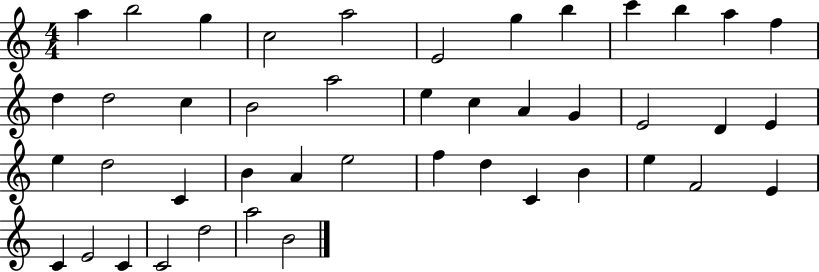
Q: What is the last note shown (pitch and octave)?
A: B4